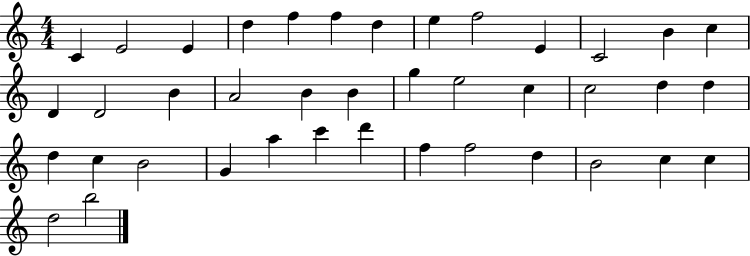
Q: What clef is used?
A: treble